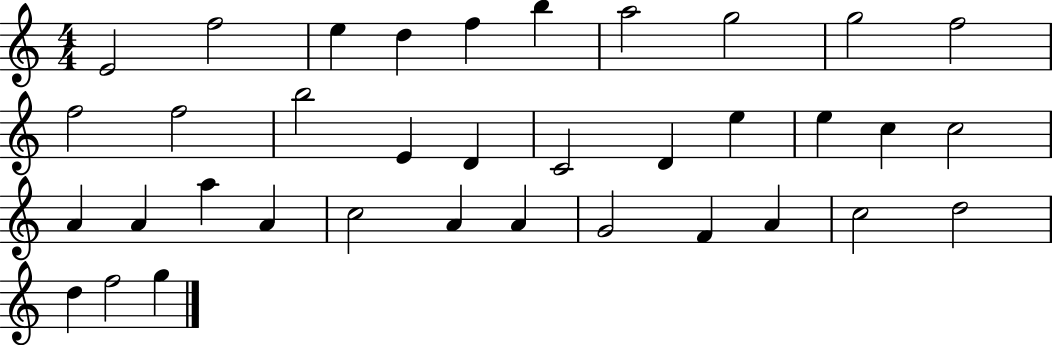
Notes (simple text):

E4/h F5/h E5/q D5/q F5/q B5/q A5/h G5/h G5/h F5/h F5/h F5/h B5/h E4/q D4/q C4/h D4/q E5/q E5/q C5/q C5/h A4/q A4/q A5/q A4/q C5/h A4/q A4/q G4/h F4/q A4/q C5/h D5/h D5/q F5/h G5/q